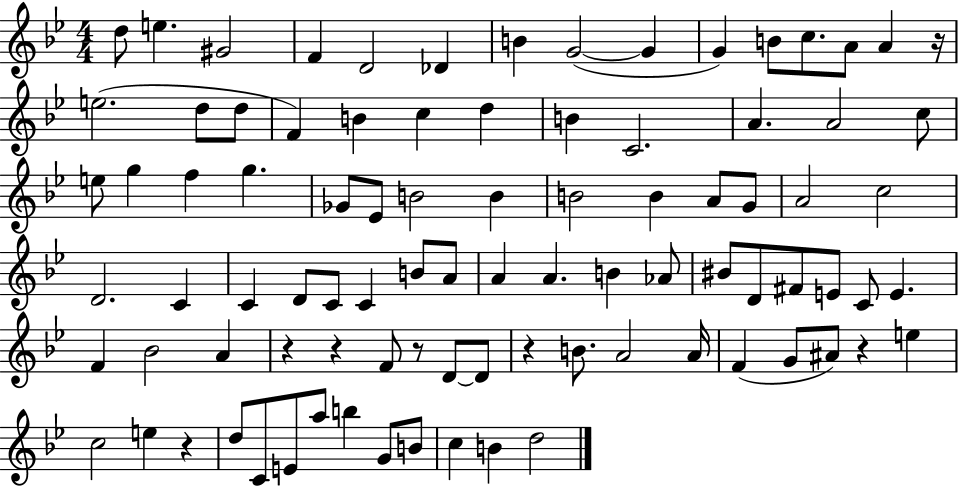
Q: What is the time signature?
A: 4/4